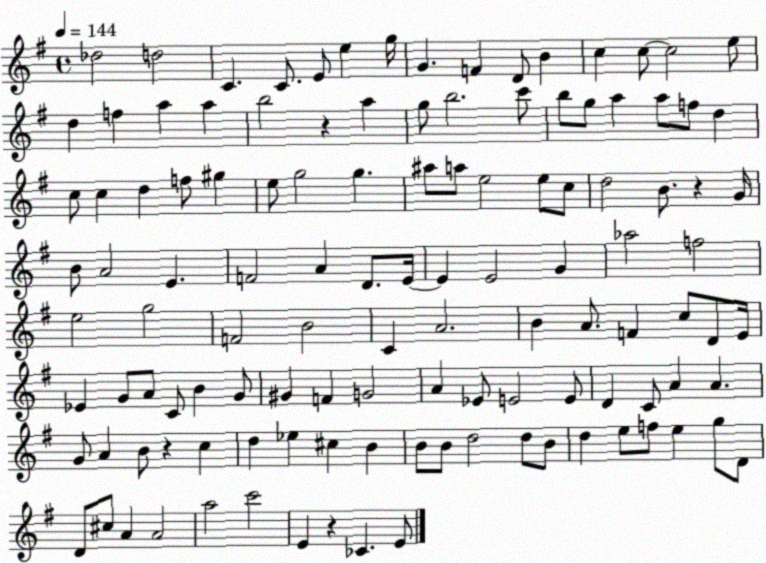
X:1
T:
M:C
L:1/8
Q:1/4=144
K:G
_d4 =d4 | C3 C3/2 E e2 g/2 | G3 =F2 D B2 | c2 c- c4 e |
d2 =f2 a2 a2 | b4 z2 a2 | g b6 c' | b g a2 a =f d2 |
c c2 d2 =f ^g2 | e g4 g3 | ^a =a e4 e c | d4 B3/2 z2 G/2 |
B A4 E3 | =F4 A2 D3/2 E/2- | E2 E4 G2 | _a4 =f4 |
e4 g4 | =F4 B4 | C2 A6 | B2 A3/2 =F2 c D E/2 |
_E2 G A C B2 G | ^G2 =F2 =G4 | A2 _E =E4 =E | D2 C A2 A3 |
G A2 B z2 c2 | d2 _e2 ^c2 B2 | B B d4 d B | d2 e =f e2 g D |
D ^c A2 A4 | a4 c'4 | E2 z2 _C3 E |]